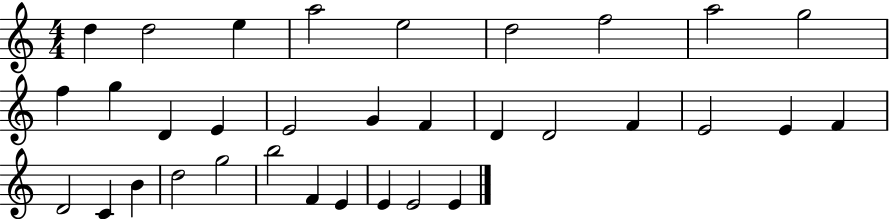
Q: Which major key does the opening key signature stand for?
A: C major